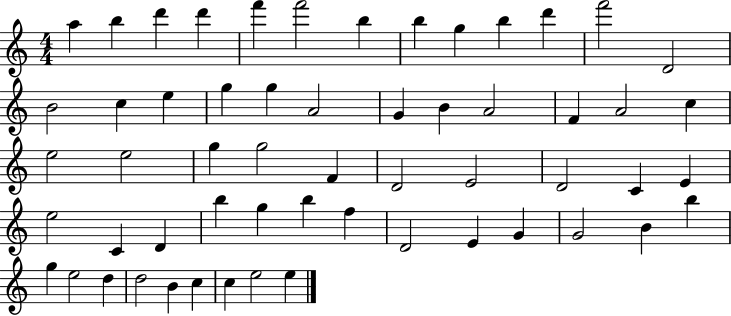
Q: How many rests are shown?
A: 0